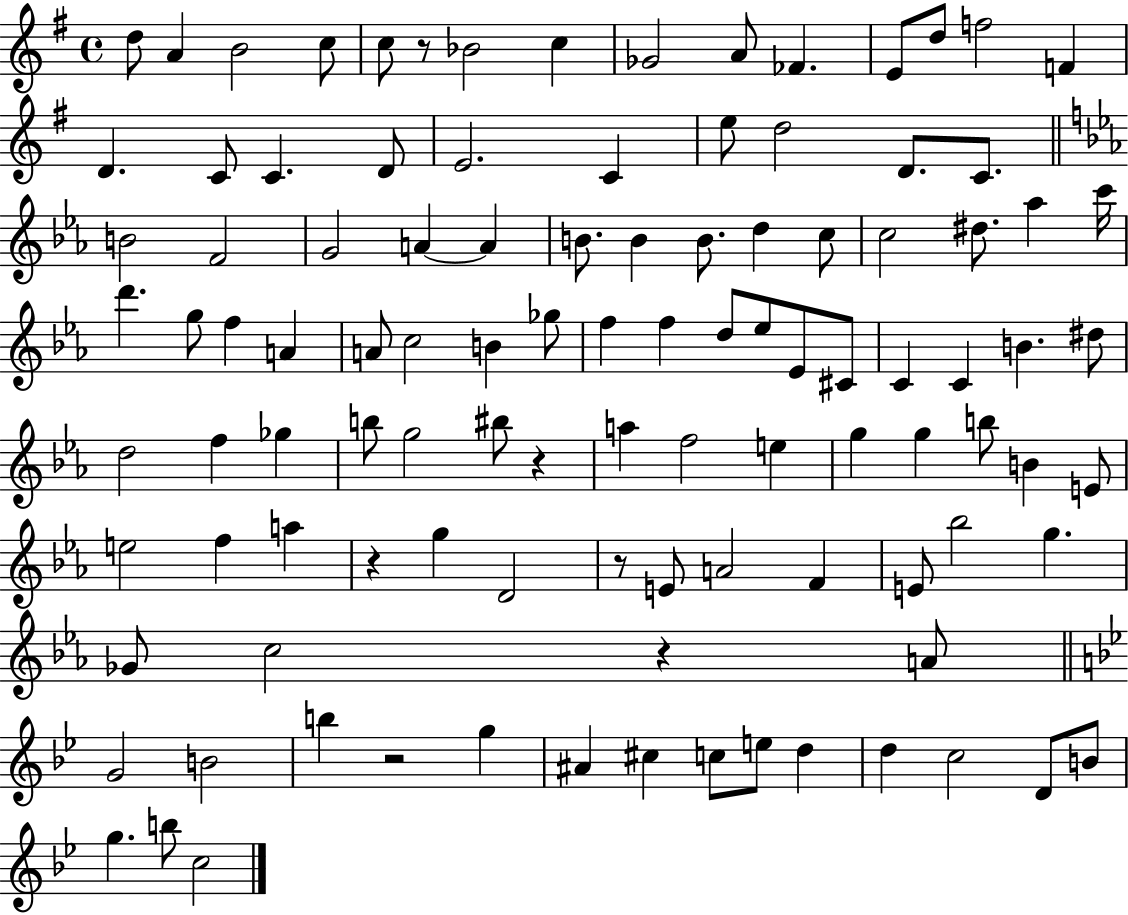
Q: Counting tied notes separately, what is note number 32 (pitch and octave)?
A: B4